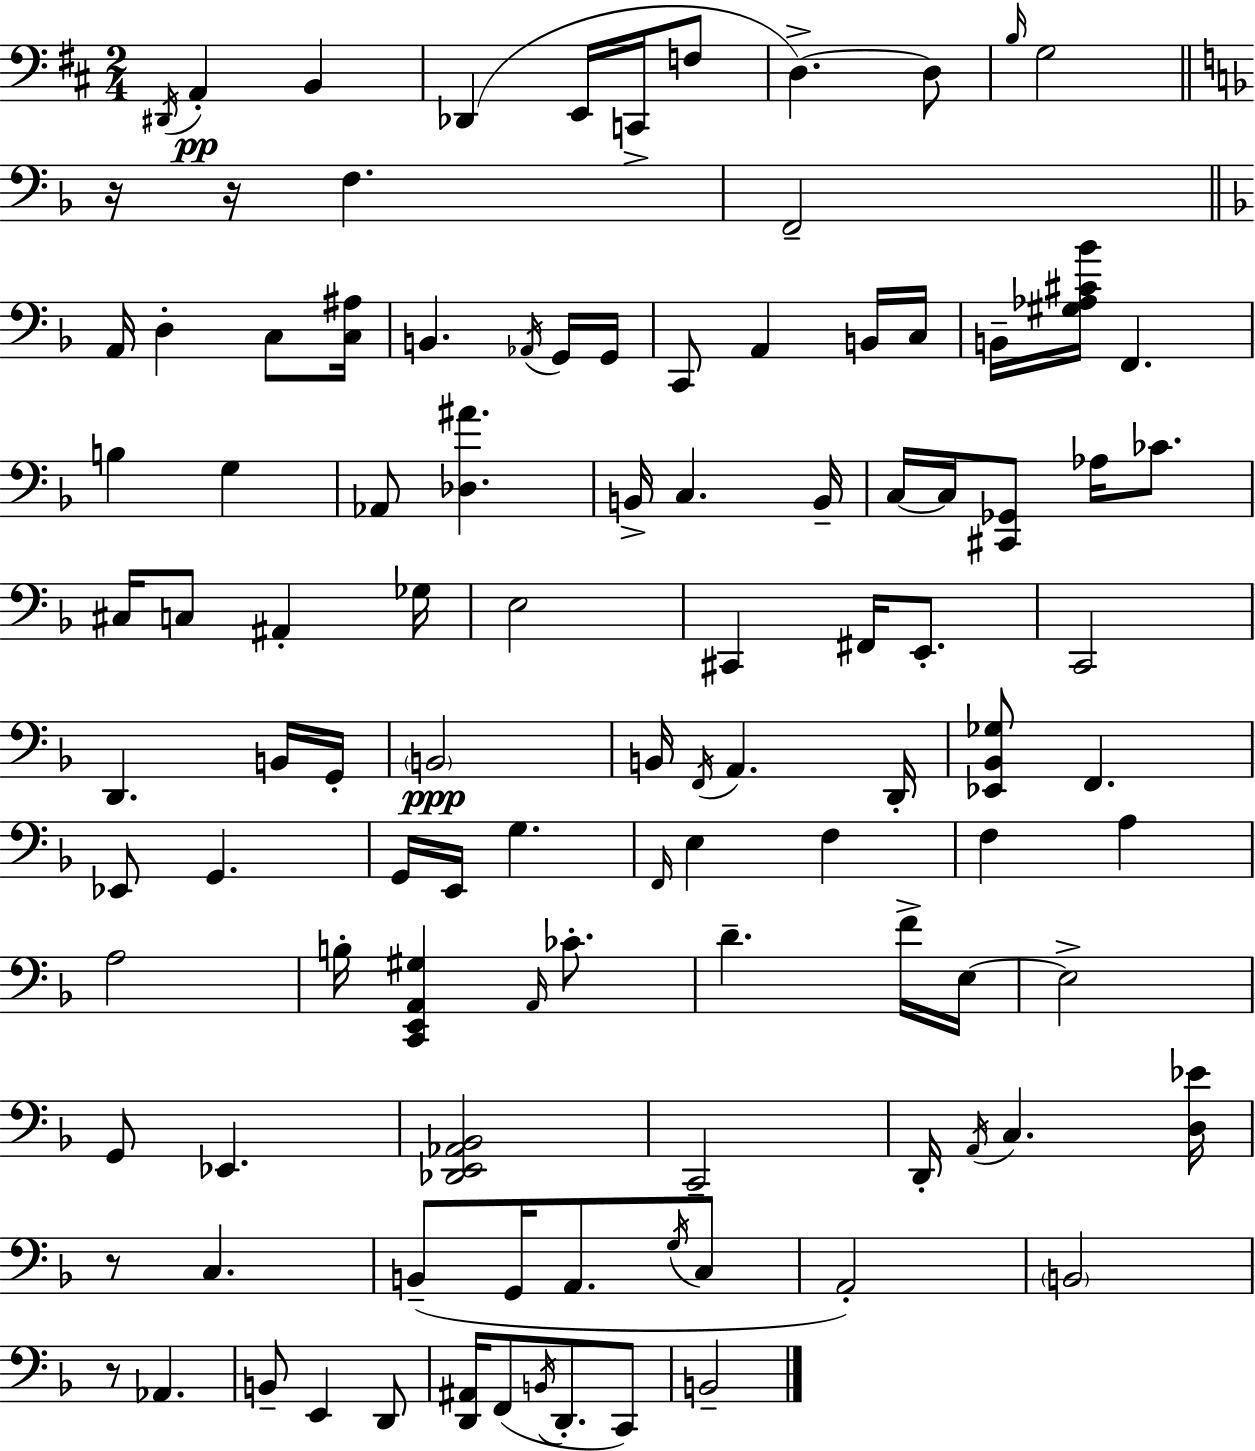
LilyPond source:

{
  \clef bass
  \numericTimeSignature
  \time 2/4
  \key d \major
  \acciaccatura { dis,16 }\pp a,4-. b,4 | des,4( e,16 c,16-> f8 | d4.->~) d8 | \grace { b16 } g2 | \break \bar "||" \break \key f \major r16 r16 f4. | f,2-- | \bar "||" \break \key f \major a,16 d4-. c8 <c ais>16 | b,4. \acciaccatura { aes,16 } g,16 g,16 | c,8 a,4 b,16 c16 | b,16-- <gis aes cis' bes'>16 f,4. | \break b4 g4 | aes,8 <des ais'>4. | b,16-> c4. b,16-- | c16~ c16 <cis, ges,>8 aes16 ces'8. | \break cis16 c8 ais,4-. ges16 | e2 | cis,4 fis,16 e,8.-. | c,2 | \break d,4. b,16 g,16-. | \parenthesize b,2\ppp | b,16 \acciaccatura { f,16 } a,4. d,16-. | <ees, bes, ges>8 f,4. | \break ees,8 g,4. | g,16 e,16 g4. | \grace { f,16 } e4 f4 | f4 a4 | \break a2 | b16-. <c, e, a, gis>4 \grace { a,16 } ces'8.-. | d'4.-- f'16-> e16~ | e2-> | \break g,8 ees,4. | <des, e, aes, bes,>2 | c,2-- | d,16-. \acciaccatura { a,16 } c4. <d ees'>16 | \break r8 c4. | b,8--( g,16 a,8. \acciaccatura { g16 } c8 | a,2-.) | \parenthesize b,2 | \break r8 aes,4. | b,8-- e,4 d,8 | <d, ais,>16 f,8( \acciaccatura { b,16 } d,8.-. c,8) | b,2-- | \break \bar "|."
}